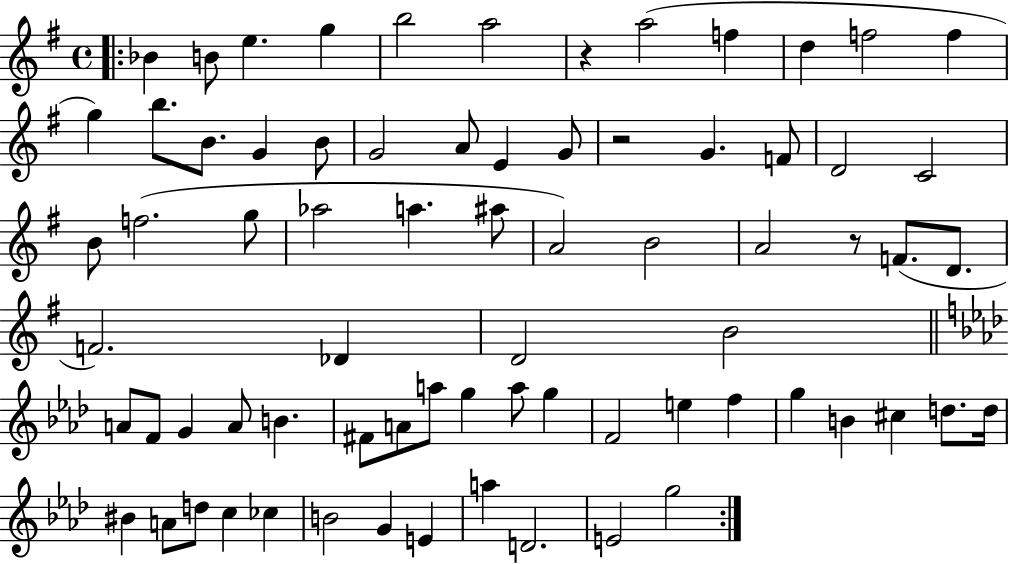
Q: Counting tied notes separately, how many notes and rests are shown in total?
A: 73